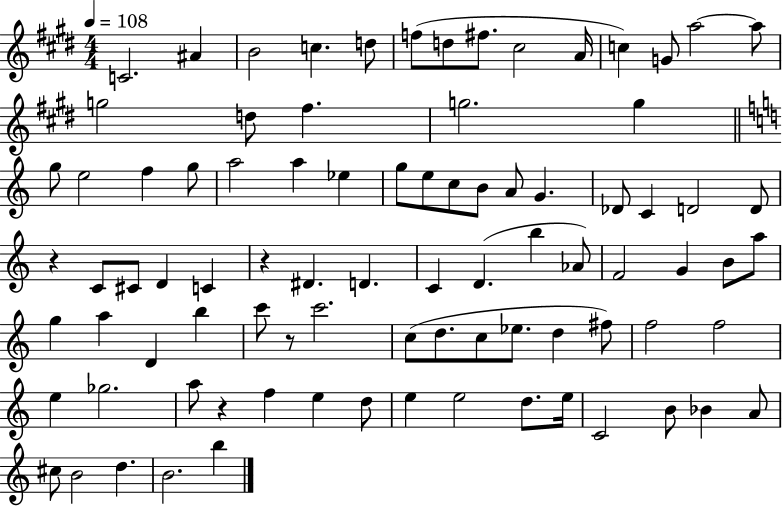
X:1
T:
M:4/4
L:1/8
Q:1/4=108
K:E
=C6 ^A2 | B4 =c3 =d | (=f =d ^f3/2 c4 A/2 | =c2) =G a4- a |
=g4 =d f3 | =g6 =g2 ||
K:Am
g e4 f2 g | a4 a2 _e2 | g e c B A G3 | _D C2 =D4 =D |
z2 C ^C D2 =C2 | z2 ^D3 =D3 | C2 (D3 b2 _A) | F4 G2 B a |
g2 a2 D2 b2 | c' z c'6 | (c d3/2 c _e3/2 d2 ^f) | f4 f4 |
e2 _g6 | a z2 f2 e2 d | e2 e4 d3/2 e/2 | C4 B _B2 A |
^c B4 d3 | B6 b2 |]